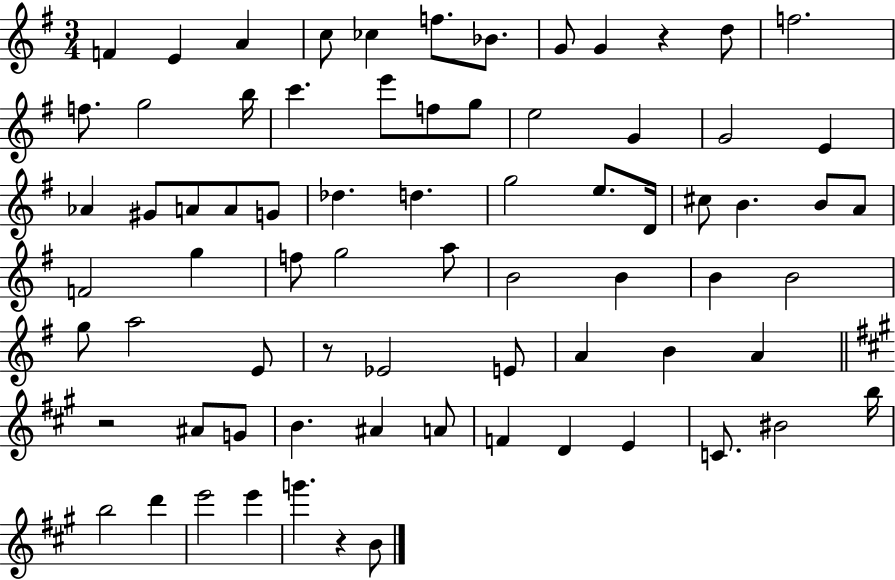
X:1
T:
M:3/4
L:1/8
K:G
=F2 E2 A2 | c _c2 =f3/2 _B3/2 | G G2 z2 d | =f6 |
=f3/2 g4 b/2 | c'3 e' =f g | e4 G2 | G4 E2 |
_A2 ^G =A =A =G | _d3 =d3 | g4 e3/2 D/2 | ^c B3 B A |
=F4 g2 | =f g4 a | B4 B2 | B2 B4 |
g a4 E | z _E4 =E | A2 B2 A2 ||
K:A
z4 ^A =G | B3 ^A2 =A | =F2 D2 E2 | =C3/2 ^B4 =b/2 |
b4 d'2 | e'4 e'2 | =g'3 z2 B |]